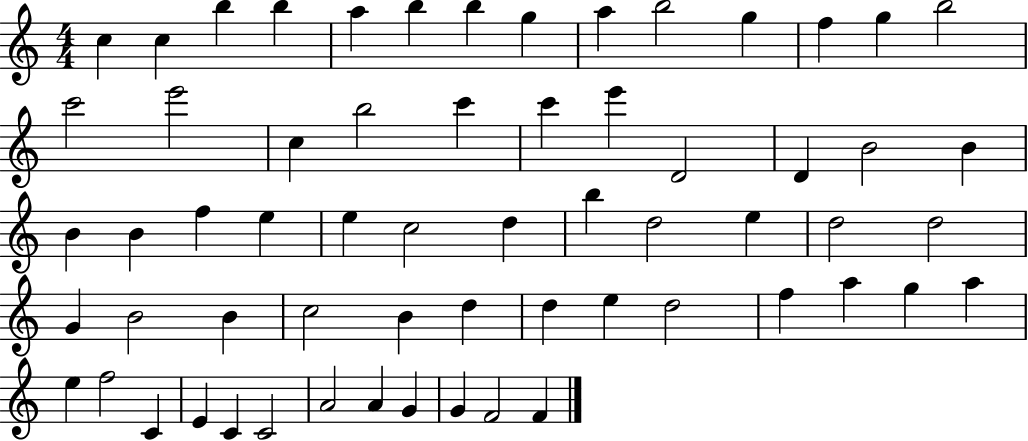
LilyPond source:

{
  \clef treble
  \numericTimeSignature
  \time 4/4
  \key c \major
  c''4 c''4 b''4 b''4 | a''4 b''4 b''4 g''4 | a''4 b''2 g''4 | f''4 g''4 b''2 | \break c'''2 e'''2 | c''4 b''2 c'''4 | c'''4 e'''4 d'2 | d'4 b'2 b'4 | \break b'4 b'4 f''4 e''4 | e''4 c''2 d''4 | b''4 d''2 e''4 | d''2 d''2 | \break g'4 b'2 b'4 | c''2 b'4 d''4 | d''4 e''4 d''2 | f''4 a''4 g''4 a''4 | \break e''4 f''2 c'4 | e'4 c'4 c'2 | a'2 a'4 g'4 | g'4 f'2 f'4 | \break \bar "|."
}